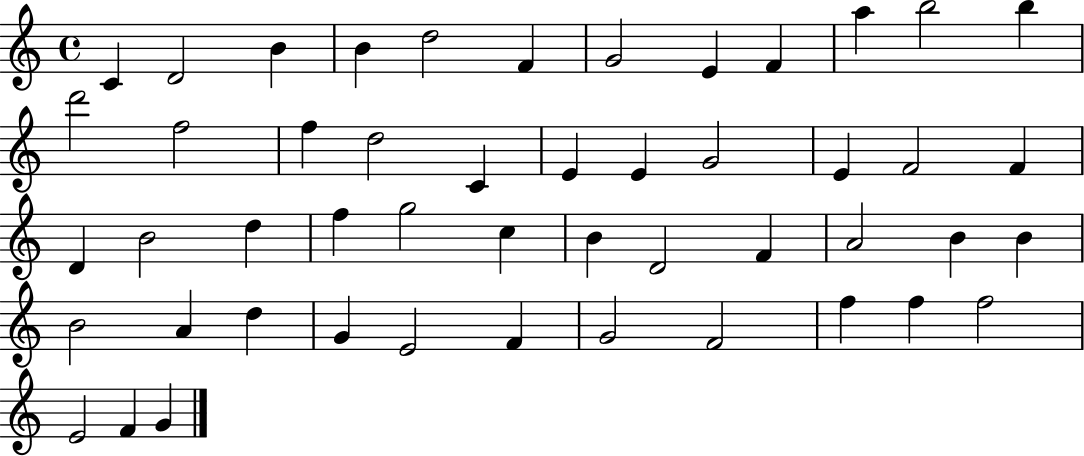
{
  \clef treble
  \time 4/4
  \defaultTimeSignature
  \key c \major
  c'4 d'2 b'4 | b'4 d''2 f'4 | g'2 e'4 f'4 | a''4 b''2 b''4 | \break d'''2 f''2 | f''4 d''2 c'4 | e'4 e'4 g'2 | e'4 f'2 f'4 | \break d'4 b'2 d''4 | f''4 g''2 c''4 | b'4 d'2 f'4 | a'2 b'4 b'4 | \break b'2 a'4 d''4 | g'4 e'2 f'4 | g'2 f'2 | f''4 f''4 f''2 | \break e'2 f'4 g'4 | \bar "|."
}